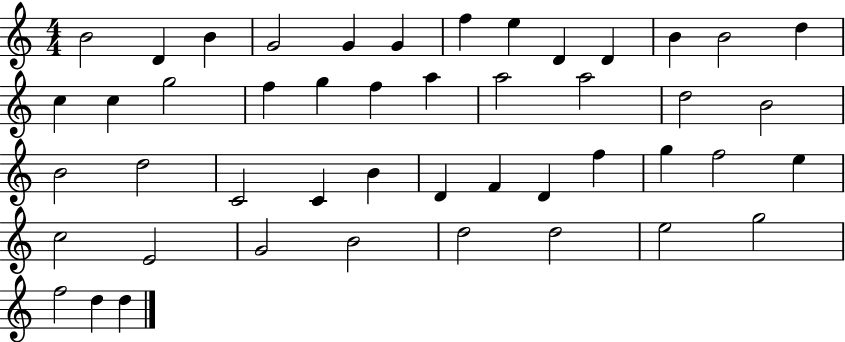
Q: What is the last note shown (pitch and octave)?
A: D5